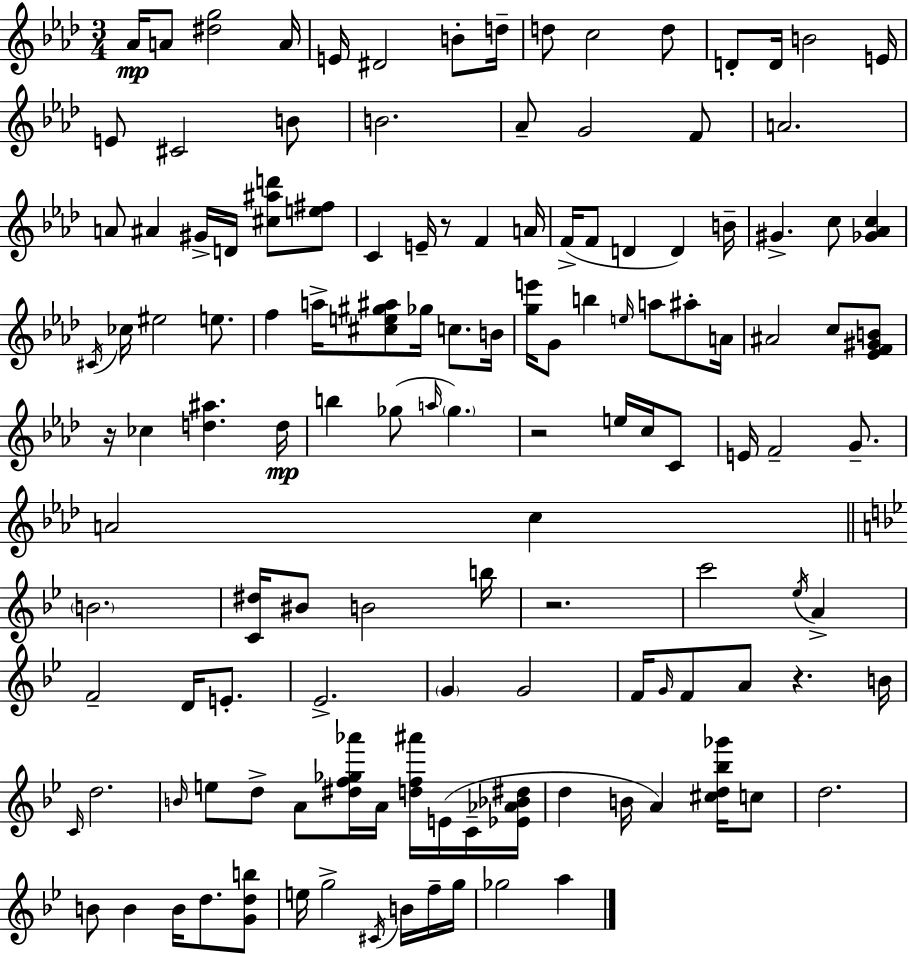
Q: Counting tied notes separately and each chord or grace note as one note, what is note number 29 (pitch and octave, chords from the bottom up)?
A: [E5,F#5]